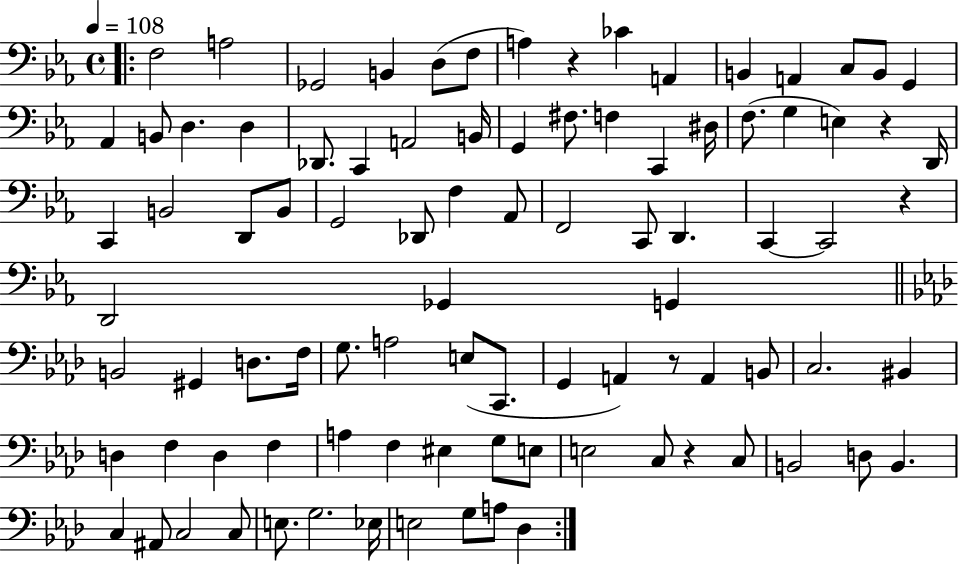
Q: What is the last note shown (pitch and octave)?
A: Db3